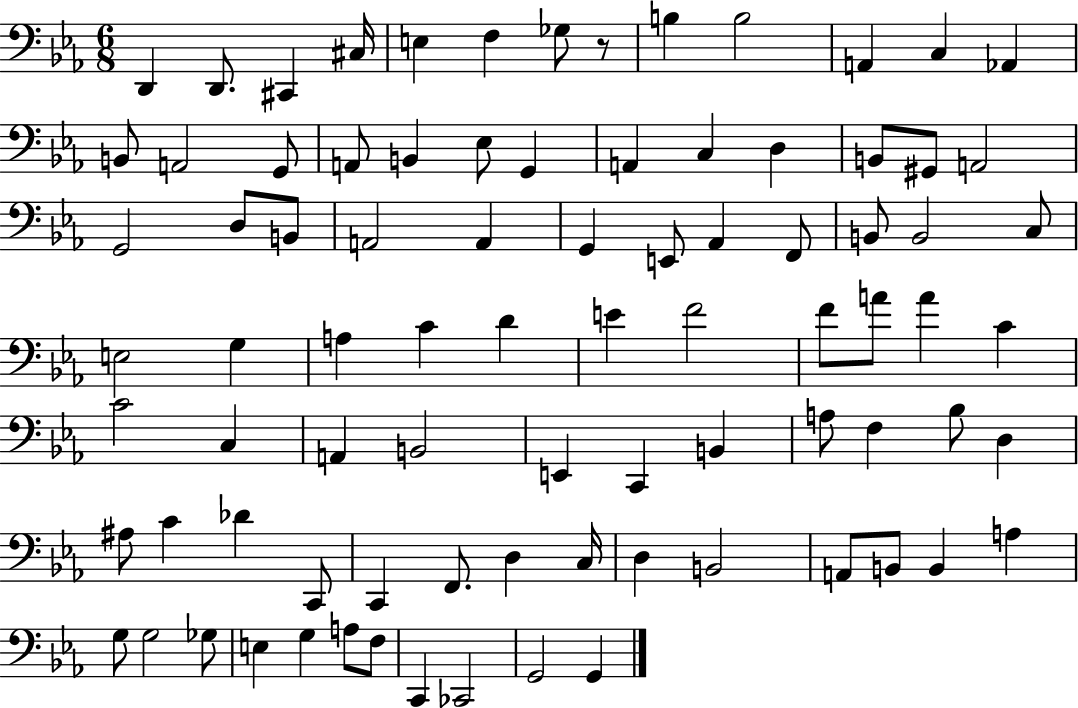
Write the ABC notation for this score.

X:1
T:
M:6/8
L:1/8
K:Eb clef=bass
D,,2 D,,3/2 ^C,,2 ^C,/2 | =E,2 F,2 _G, z | =B,2 =B,4 | =A,,2 C,2 _A,,2 |
=B,, =A,,4 G,, | =A,, =B,,2 E, G,,2 | =A,,2 C,2 D,2 | =B,, ^G,, =A,,4 |
G,,4 D, =B,, | =A,,4 =A,,2 | G,,2 =E,, A,,2 F,, | =B,, =B,,4 C, |
=E,4 G,2 | =A,2 C2 D2 | =E2 F4 | F =A =A2 C2 |
C4 C,2 | =A,,2 =B,,4 | =E,,2 C,,2 =B,,2 | =A, F,2 B, D,2 |
^A, C2 _D2 C,, | C,,2 F,,3/2 D,2 C,/2 | D,2 =B,,4 | =A,, =B,, =B,,2 =A,2 |
G, G,4 _G, | =E,2 G,2 =A, F, | C,,2 _C,,4 | G,,4 G,,2 |]